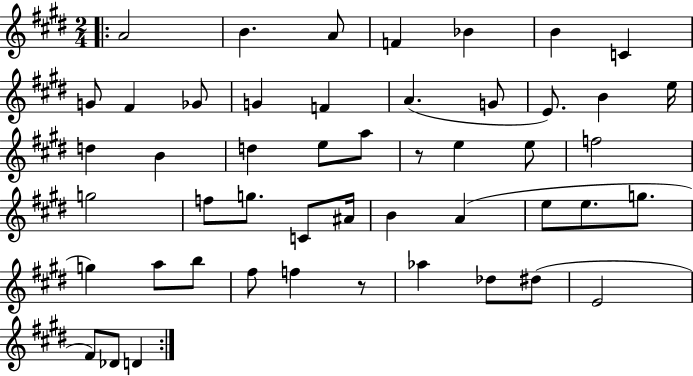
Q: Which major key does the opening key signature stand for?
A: E major